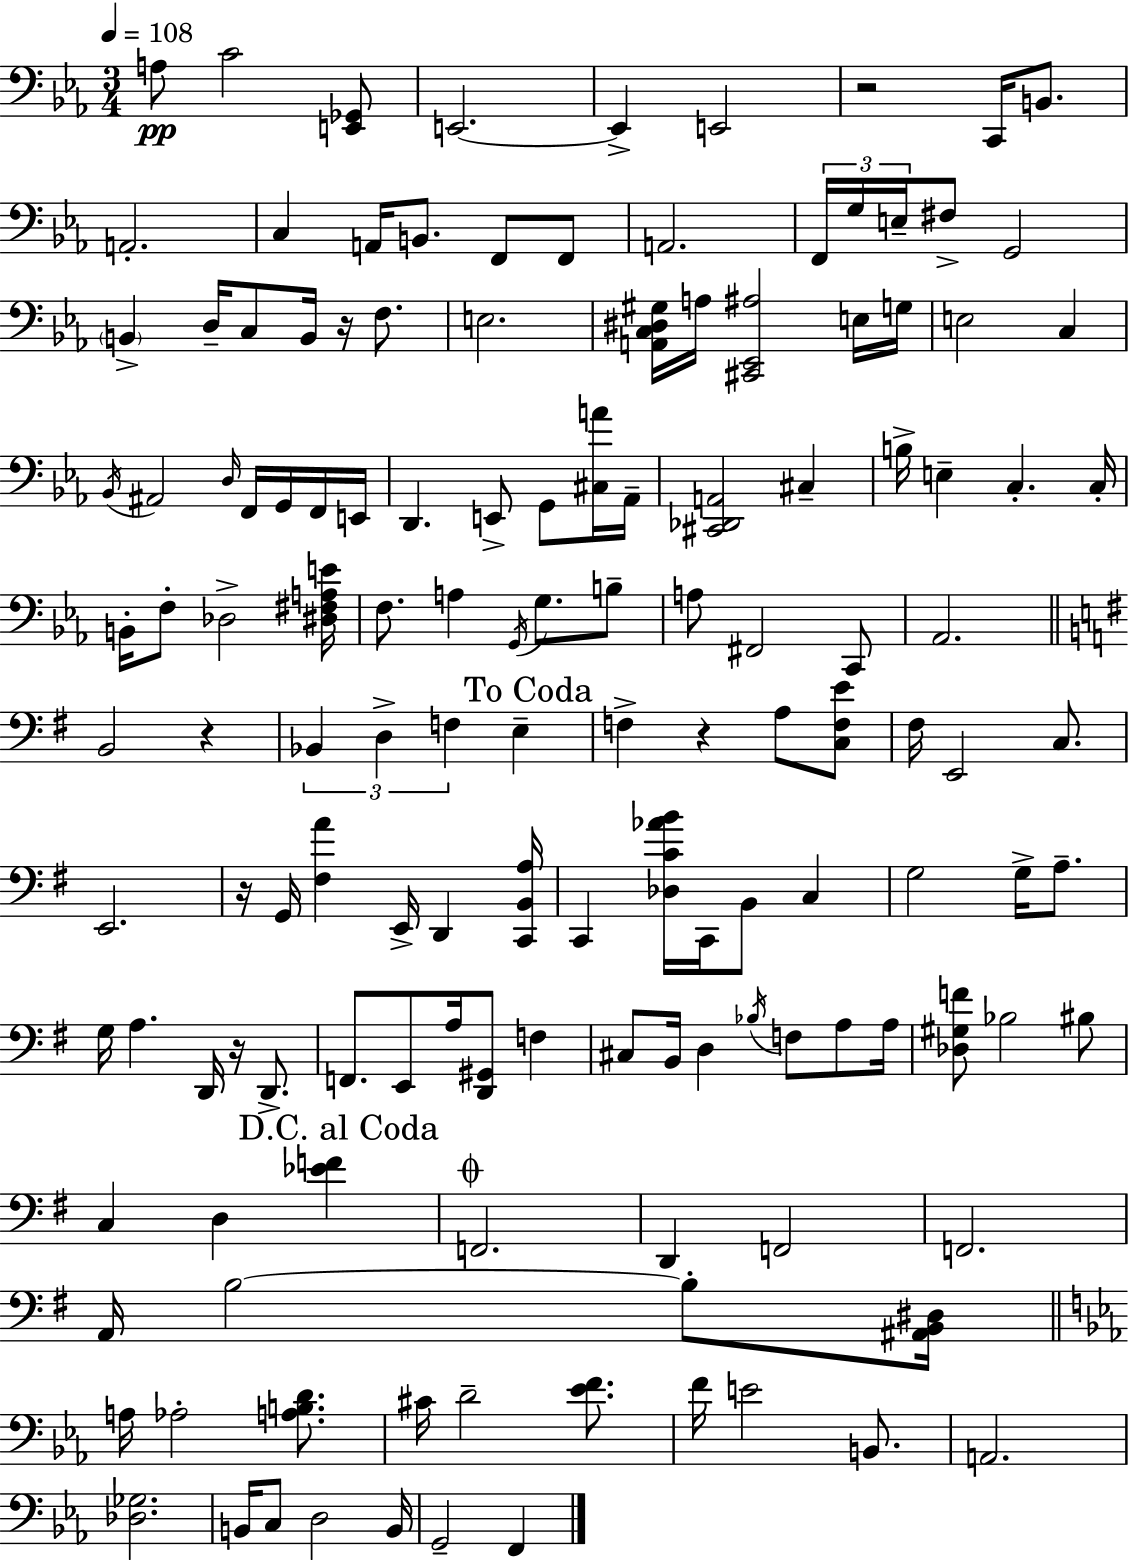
{
  \clef bass
  \numericTimeSignature
  \time 3/4
  \key ees \major
  \tempo 4 = 108
  a8\pp c'2 <e, ges,>8 | e,2.~ | e,4-> e,2 | r2 c,16 b,8. | \break a,2.-. | c4 a,16 b,8. f,8 f,8 | a,2. | \tuplet 3/2 { f,16 g16 e16-- } fis8-> g,2 | \break \parenthesize b,4-> d16-- c8 b,16 r16 f8. | e2. | <a, c dis gis>16 a16 <cis, ees, ais>2 e16 g16 | e2 c4 | \break \acciaccatura { bes,16 } ais,2 \grace { d16 } f,16 g,16 f,16 e,16 | d,4. e,8-> g,8 <cis a'>16 aes,16-- | <cis, des, a,>2 cis4-- | b16-> e4-- c4.-. c16-. | \break b,16-. f8-. des2-> <dis fis a e'>16 | f8. a4 \acciaccatura { g,16 } g8. b8-- | a8 fis,2 c,8 | aes,2. | \break \bar "||" \break \key g \major b,2 r4 | \tuplet 3/2 { bes,4 d4-> f4 } e4-- | \once \override Score.RehearsalMark.break-visibility = #begin-of-line-invisible \once \override Score.RehearsalMark.self-alignment-X = #RIGHT \mark "To Coda" f4-> r4 a8 <c f e'>8 | fis16 e,2 c8. | \break e,2. | r16 g,16 <fis a'>4 e,16-> d,4 <c, b, a>16 | c,4 <des c' aes' b'>16 c,16 b,8 c4 | g2 g16-> a8.-- | \break g16 a4. d,16 r16 d,8.-> | f,8. e,8 a16 <d, gis,>8 f4 | cis8 b,16 d4 \acciaccatura { bes16 } f8 a8 a16 | <des gis f'>8 bes2 bis8 | \break c4 d4 <ees' f'>4 | \once \override Score.RehearsalMark.break-visibility = #begin-of-line-invisible \once \override Score.RehearsalMark.self-alignment-X = #RIGHT \mark "D.C. al Coda" <>^\markup { \musicglyph "scripts.coda" } f,2. | d,4 f,2 | f,2. | \break a,16 b2~ b8-. <ais, b, dis>16 | \bar "||" \break \key ees \major a16 aes2-. <a b d'>8. | cis'16 d'2-- <ees' f'>8. | f'16 e'2 b,8. | a,2. | \break <des ges>2. | b,16 c8 d2 b,16 | g,2-- f,4 | \bar "|."
}